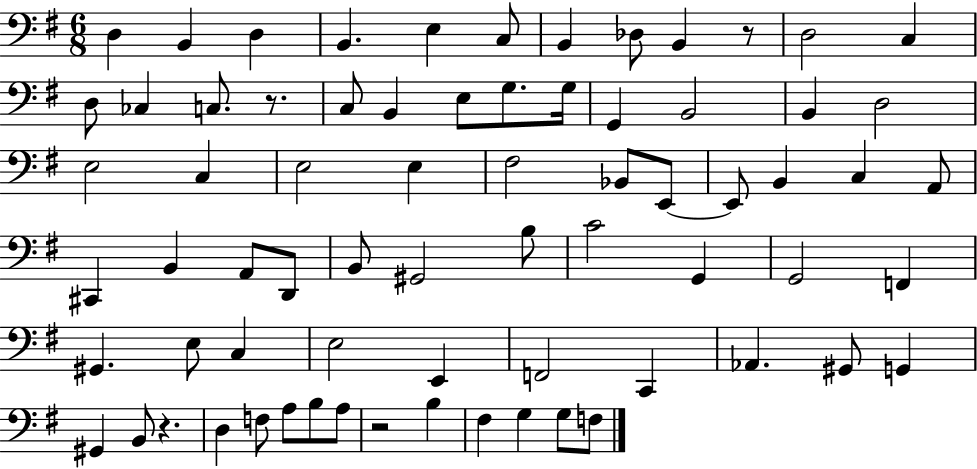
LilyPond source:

{
  \clef bass
  \numericTimeSignature
  \time 6/8
  \key g \major
  d4 b,4 d4 | b,4. e4 c8 | b,4 des8 b,4 r8 | d2 c4 | \break d8 ces4 c8. r8. | c8 b,4 e8 g8. g16 | g,4 b,2 | b,4 d2 | \break e2 c4 | e2 e4 | fis2 bes,8 e,8~ | e,8 b,4 c4 a,8 | \break cis,4 b,4 a,8 d,8 | b,8 gis,2 b8 | c'2 g,4 | g,2 f,4 | \break gis,4. e8 c4 | e2 e,4 | f,2 c,4 | aes,4. gis,8 g,4 | \break gis,4 b,8 r4. | d4 f8 a8 b8 a8 | r2 b4 | fis4 g4 g8 f8 | \break \bar "|."
}